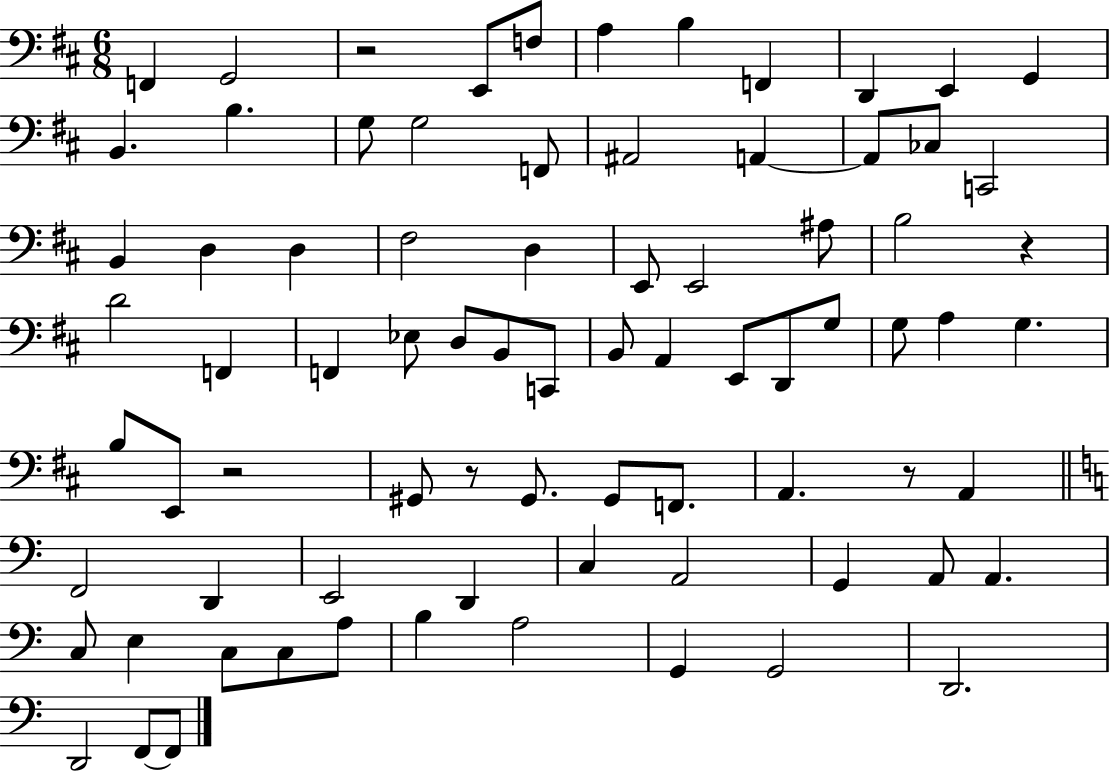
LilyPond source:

{
  \clef bass
  \numericTimeSignature
  \time 6/8
  \key d \major
  f,4 g,2 | r2 e,8 f8 | a4 b4 f,4 | d,4 e,4 g,4 | \break b,4. b4. | g8 g2 f,8 | ais,2 a,4~ | a,8 ces8 c,2 | \break b,4 d4 d4 | fis2 d4 | e,8 e,2 ais8 | b2 r4 | \break d'2 f,4 | f,4 ees8 d8 b,8 c,8 | b,8 a,4 e,8 d,8 g8 | g8 a4 g4. | \break b8 e,8 r2 | gis,8 r8 gis,8. gis,8 f,8. | a,4. r8 a,4 | \bar "||" \break \key a \minor f,2 d,4 | e,2 d,4 | c4 a,2 | g,4 a,8 a,4. | \break c8 e4 c8 c8 a8 | b4 a2 | g,4 g,2 | d,2. | \break d,2 f,8~ f,8 | \bar "|."
}